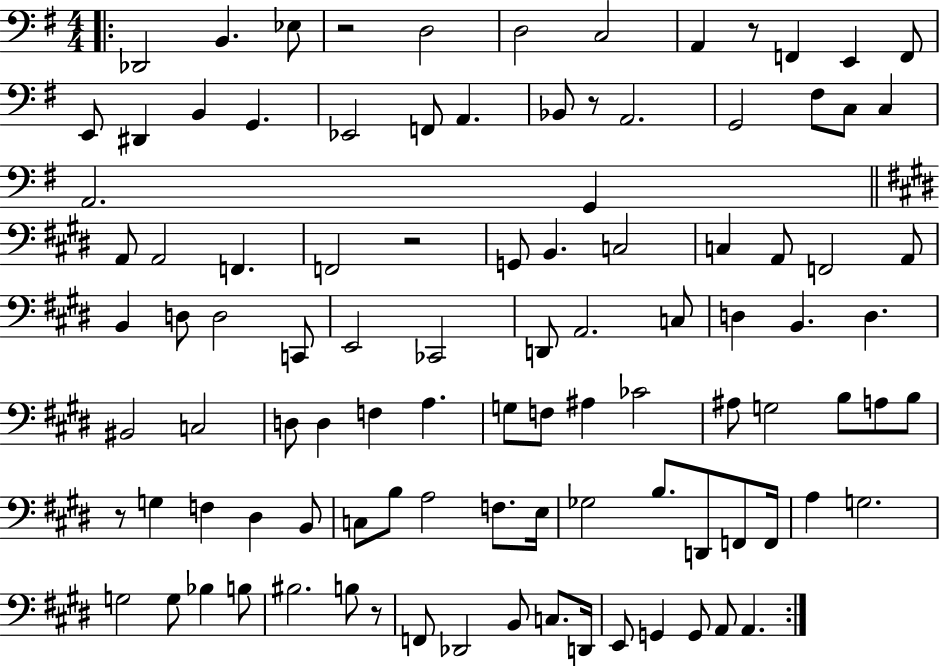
Db2/h B2/q. Eb3/e R/h D3/h D3/h C3/h A2/q R/e F2/q E2/q F2/e E2/e D#2/q B2/q G2/q. Eb2/h F2/e A2/q. Bb2/e R/e A2/h. G2/h F#3/e C3/e C3/q A2/h. G2/q A2/e A2/h F2/q. F2/h R/h G2/e B2/q. C3/h C3/q A2/e F2/h A2/e B2/q D3/e D3/h C2/e E2/h Cb2/h D2/e A2/h. C3/e D3/q B2/q. D3/q. B#2/h C3/h D3/e D3/q F3/q A3/q. G3/e F3/e A#3/q Cb4/h A#3/e G3/h B3/e A3/e B3/e R/e G3/q F3/q D#3/q B2/e C3/e B3/e A3/h F3/e. E3/s Gb3/h B3/e. D2/e F2/e F2/s A3/q G3/h. G3/h G3/e Bb3/q B3/e B#3/h. B3/e R/e F2/e Db2/h B2/e C3/e. D2/s E2/e G2/q G2/e A2/e A2/q.